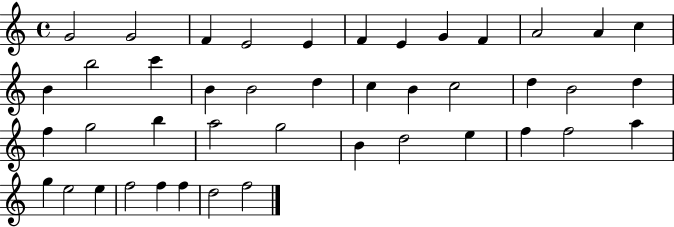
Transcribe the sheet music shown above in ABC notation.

X:1
T:
M:C
L:1/8
K:C
G4 G4 | F2 E4 E2 | F2 E2 G2 F2 | A4 A2 c2 |
B2 b4 c'2 | B2 B4 d2 | c2 B2 c4 | d2 B4 d2 |
f2 g4 b2 | a4 g4 | B2 d4 e2 | f2 f4 a2 |
g2 e4 e2 | f4 f2 f2 | d4 f4 |]